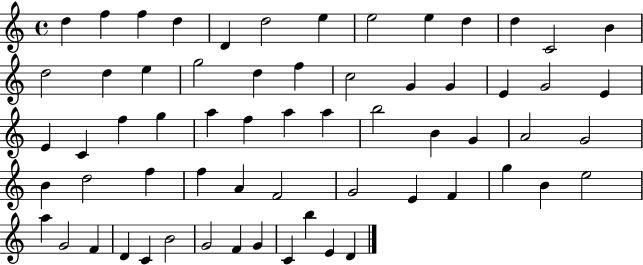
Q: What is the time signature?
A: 4/4